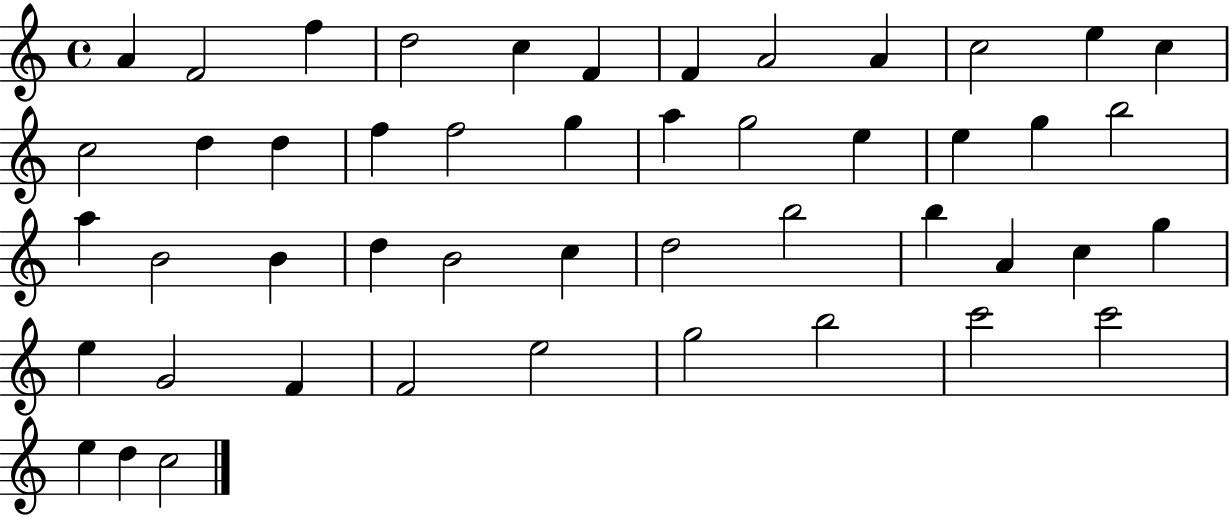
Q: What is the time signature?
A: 4/4